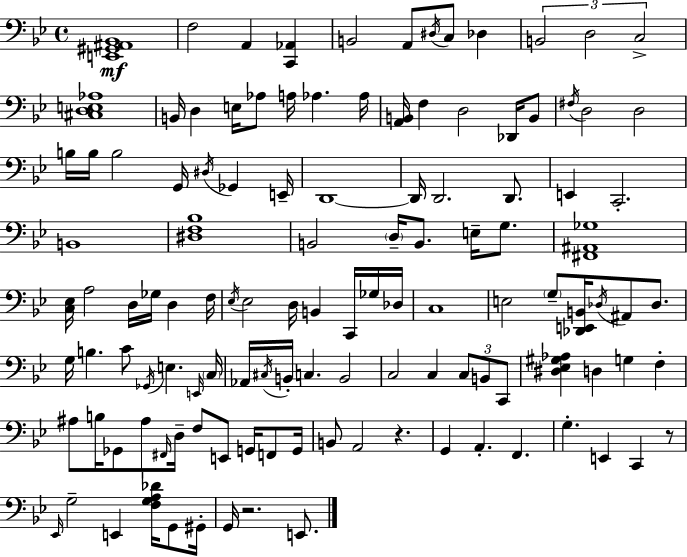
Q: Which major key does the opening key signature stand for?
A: Bb major